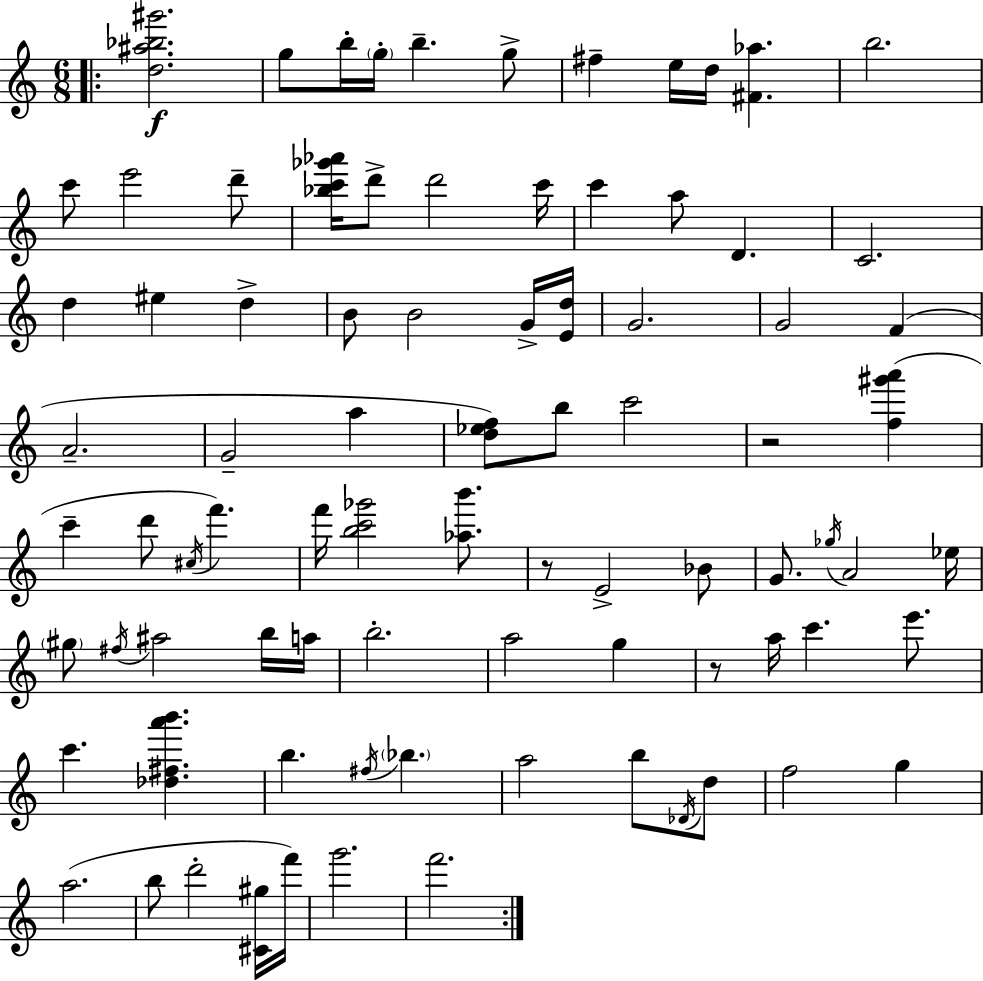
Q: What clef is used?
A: treble